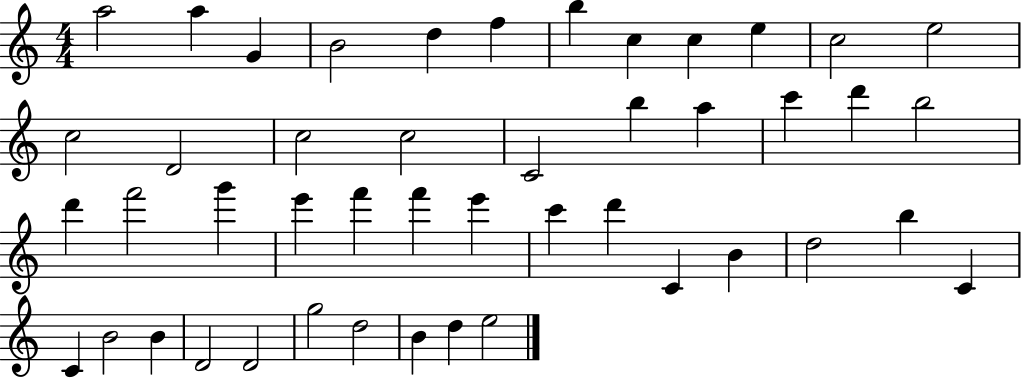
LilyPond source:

{
  \clef treble
  \numericTimeSignature
  \time 4/4
  \key c \major
  a''2 a''4 g'4 | b'2 d''4 f''4 | b''4 c''4 c''4 e''4 | c''2 e''2 | \break c''2 d'2 | c''2 c''2 | c'2 b''4 a''4 | c'''4 d'''4 b''2 | \break d'''4 f'''2 g'''4 | e'''4 f'''4 f'''4 e'''4 | c'''4 d'''4 c'4 b'4 | d''2 b''4 c'4 | \break c'4 b'2 b'4 | d'2 d'2 | g''2 d''2 | b'4 d''4 e''2 | \break \bar "|."
}